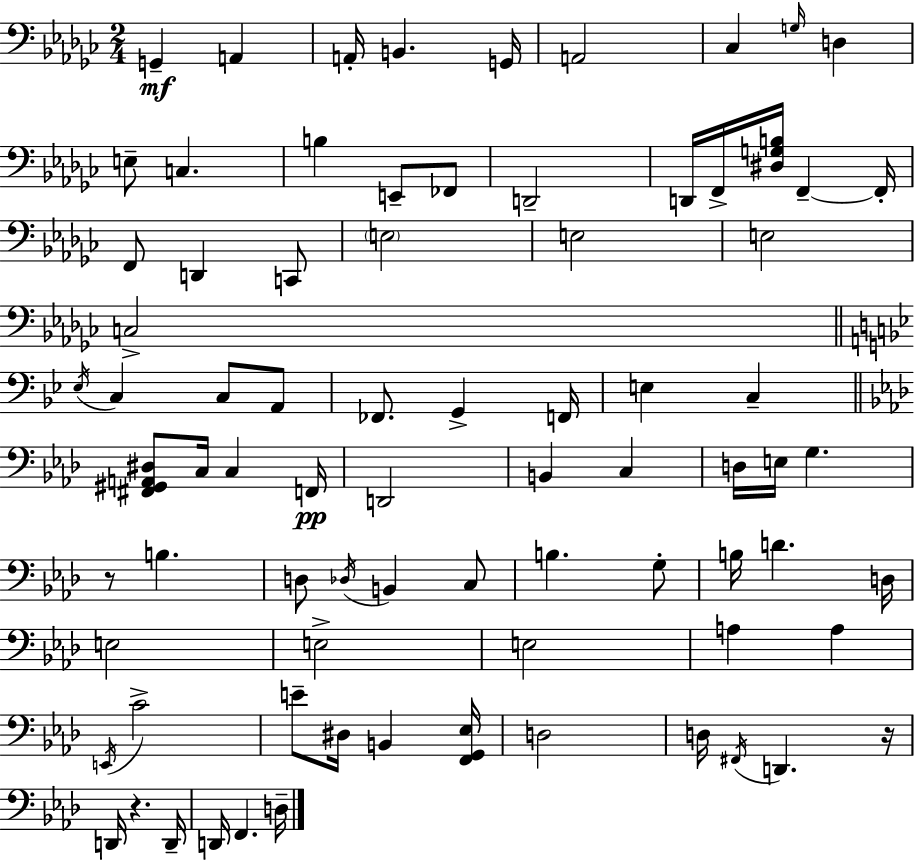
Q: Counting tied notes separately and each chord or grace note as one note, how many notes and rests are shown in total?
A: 79